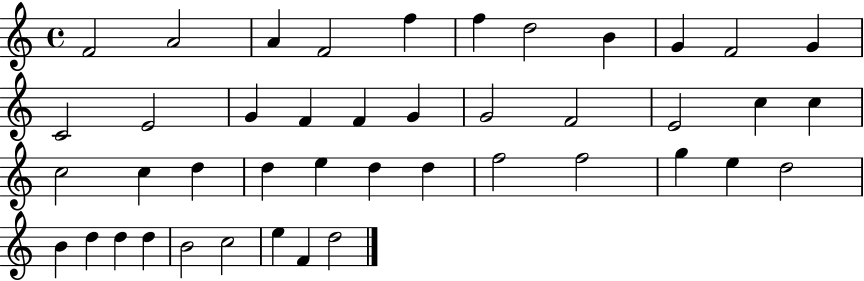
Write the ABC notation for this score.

X:1
T:
M:C
L:1/8
K:C
F4 A4 | A2 F4 f2 | f2 d4 B2 | G2 F4 G2 |
C4 E4 | G2 F2 F2 G2 | G4 F4 | E4 c2 c2 |
c4 c2 d2 | d2 e2 d2 d2 | f4 f4 | g2 e2 d4 |
B2 d2 d2 d2 | B4 c4 | e2 F2 d4 |]